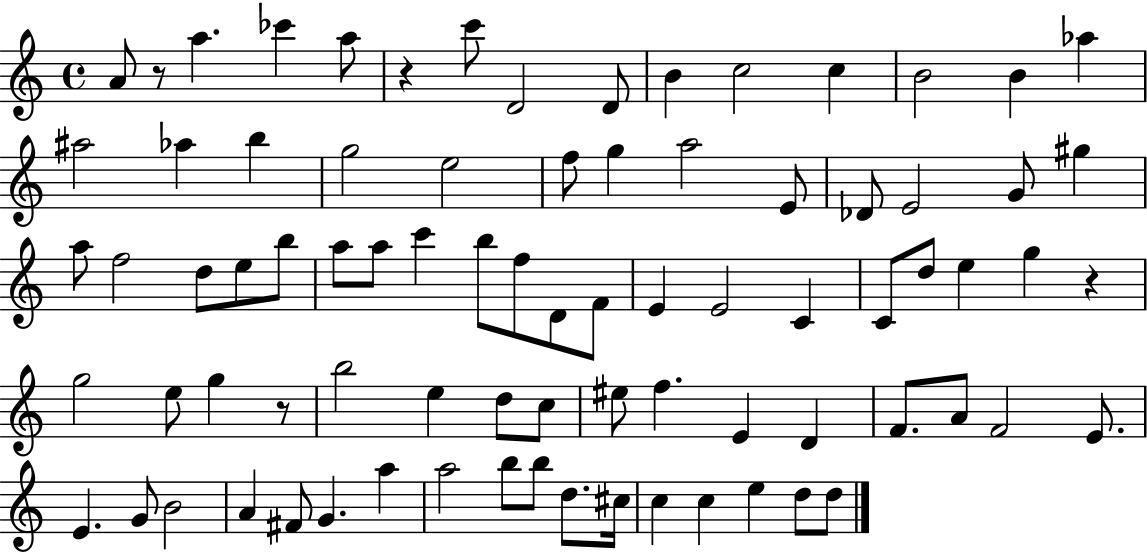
X:1
T:
M:C
L:1/8
K:C
A z a3 _c'2 a | z2 c' D4 D | B2 c4 c2 | B4 B2 _a2 |
^a4 _a2 b2 | g4 e4 | f g2 a4 E | _D E4 G ^g2 |
a f4 d e b | a a c'2 b f D F | E2 E4 C2 | C d e2 g2 z2 |
g4 e g2 z | b4 e2 d c | ^e f3 =E2 D2 | F3/2 A F4 E3/2 |
E3 G B4 | A2 ^F G3 a2 | a4 b b d3/2 ^c/2 | c2 c2 e2 d d |]